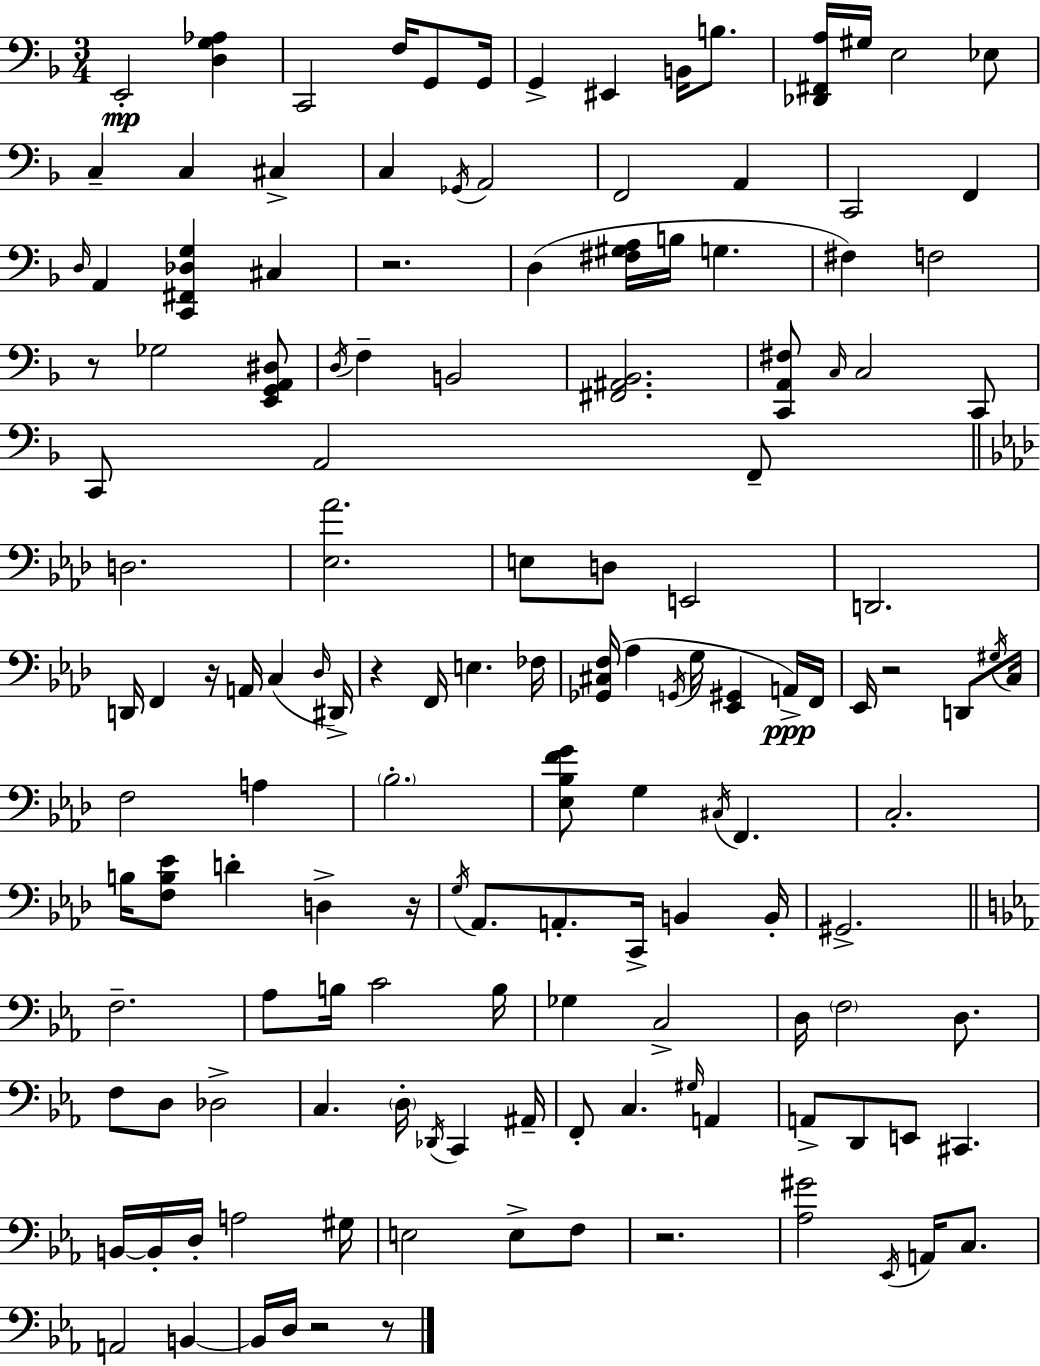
X:1
T:
M:3/4
L:1/8
K:Dm clef=bass
!mp!.E,,4 [D,G,_A,]2 | C,,4 F,/2 G,, G,,/2 | !accent!G,,2 ^E,,2 =B,,/2 =B,3/2 | [_D,,^F,,A,]/2 ^G,/2 E,4 _E, |
!tenuto!C,2 C,2 !accent!^C,2 | C,2 {/_G,,/2} A,,4 | F,,4 A,,2 | C,,4 F,,2 |
{D,/2} A,,2 [C,,^F,,_D,G,]2 ^C,2 | z6 | (D,2 [^F,^G,A,]/2 =B,/2 =G,3 | ^F,2) =F,4 |
z _G,4 [E,,=G,,A,,^D,] | {/D,/2} !tenuto!F,2 =B,,4 | [^F,,^A,,B,,]6 | [C,,A,,^F,] {C,/2} C,4 C,, |
C,, A,,4 !tenuto!F,, ||
K:Ab clef=bass
=D,6 | [E,A]6 | =E, =D, =E,,4 | =D,,6 |
=D,,/2 F,,2 z/2 =A,,/2 (C,2 {_D,/2} !accent!^D,,/2) | z2 F,,/2 =E,3 _F,/2 | ([_G,,^C,F,]/2 A,2 {/=G,,/2} =G,/2 [E,,^G,,]2 !ppp!!accent!=A,,/2) F,,/2 | E,,/2 z4 =D,, {/^G,/2} C,/2 |
F,4 =A,2 | .B,6 | [E,B,FG] G,2 {/^C,/2} F,,3 | .C,6 |
=B,/2 [F,=B,E] .=D2 !accent!=D,2 z/2 | {/G,/2} A,,3/2 .=A,,3/2 !accent!C,,/2 =B,,2 .=B,,/2 | !accent!^G,,6 ||
K:Eb clef=bass
!tenuto!F,6 | A, =B,/2 C4 =B,/2 | _G,2 !accent!C,4 | D,/2 F,4 D,3/2 |
F, D, !accent!_D,4 | C,3 .D,/2 {/_D,,/2} C,,2 !tenuto!^A,,/2 | .F,, C,3 {^G,/2} =A,,2 | !accent!=A,, D,, =E,, ^C,,3 |
=B,,/2- .=B,,/2 .D,/2 =A,4 ^G,/2 | =E,4 !accent!=E, F, | z6 | [A,^G]4 {/E,,/2} =A,,/2 C,3/2 |
=A,,4 =B,,2- | =B,,/2 D,/2 z4 z |]